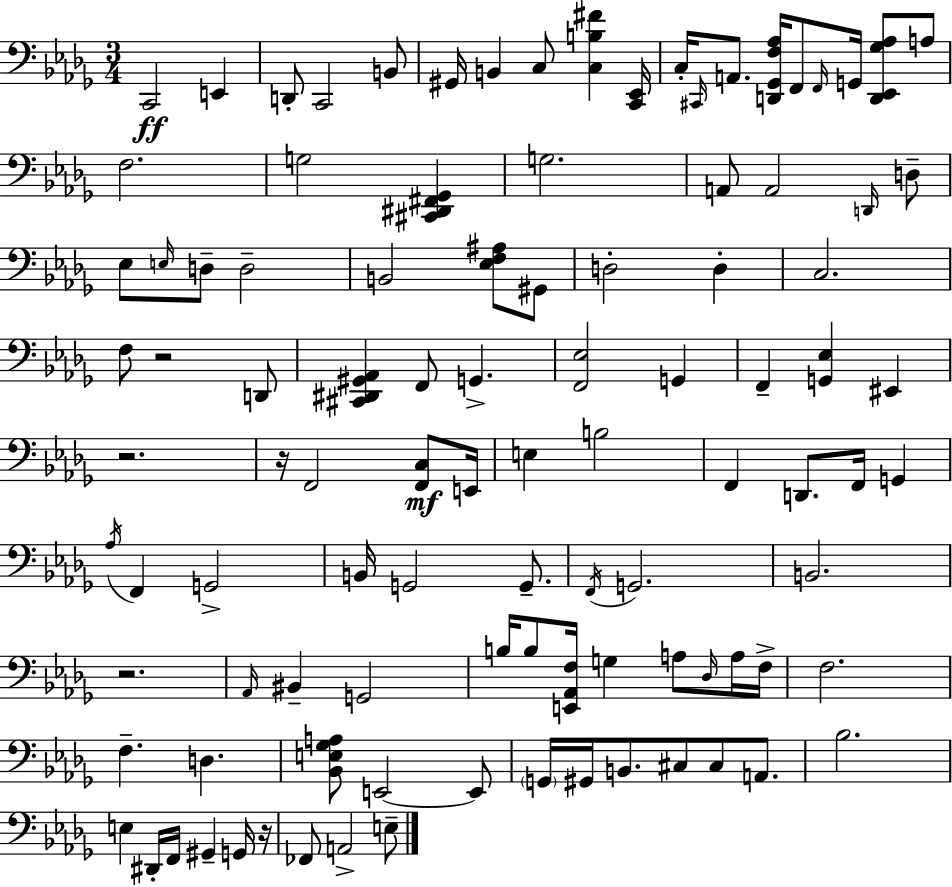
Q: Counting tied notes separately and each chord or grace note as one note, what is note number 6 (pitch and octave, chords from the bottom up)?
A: G#2